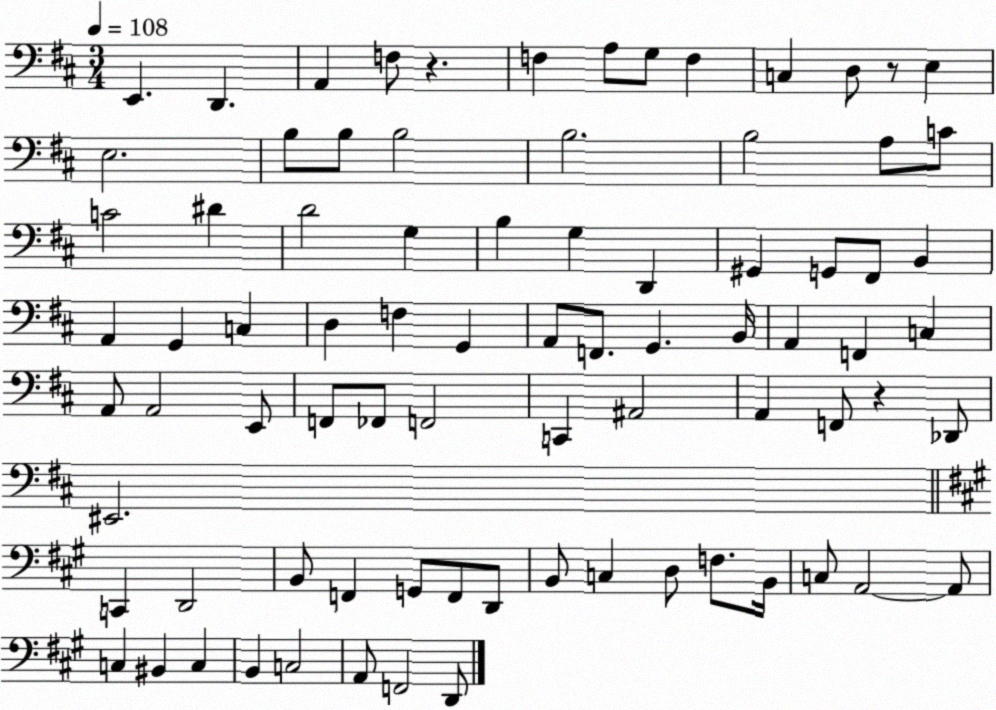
X:1
T:
M:3/4
L:1/8
Q:1/4=108
K:D clef=bass
E,,3 D,,3 | A,,2 =F, z3 | =F,2 A, G, =F,2 | =C,2 D, z E,2 |
E,6 | B, B, B,4 | B,6 | B,4 A, =C |
=C4 ^D2 | D4 G,2 | B,2 G,2 D,,2 | ^G,,2 =G,, F,, B,,2 |
A,,2 G,,2 =C,2 | D,2 =F,2 G,,2 | A,, =F,,3/2 G,,3 B,,/2 | A,,2 =F,,2 =C,2 |
A,, A,,4 E,, | =F,, _F,, =F,,4 | =C,,2 ^A,,4 | A,,2 =F,, z2 _D,, |
^E,,6 ||
K:A clef=bass
=C,,2 D,,4 | B,, =F,,2 =G,, =F,, D,, | B,, =C,2 D, =F,3/2 B,,/2 | =C, A,,4- A,, |
=C,2 ^B,,2 =C,2 | B,,2 =C,4 | A,, =F,,4 D,, |]